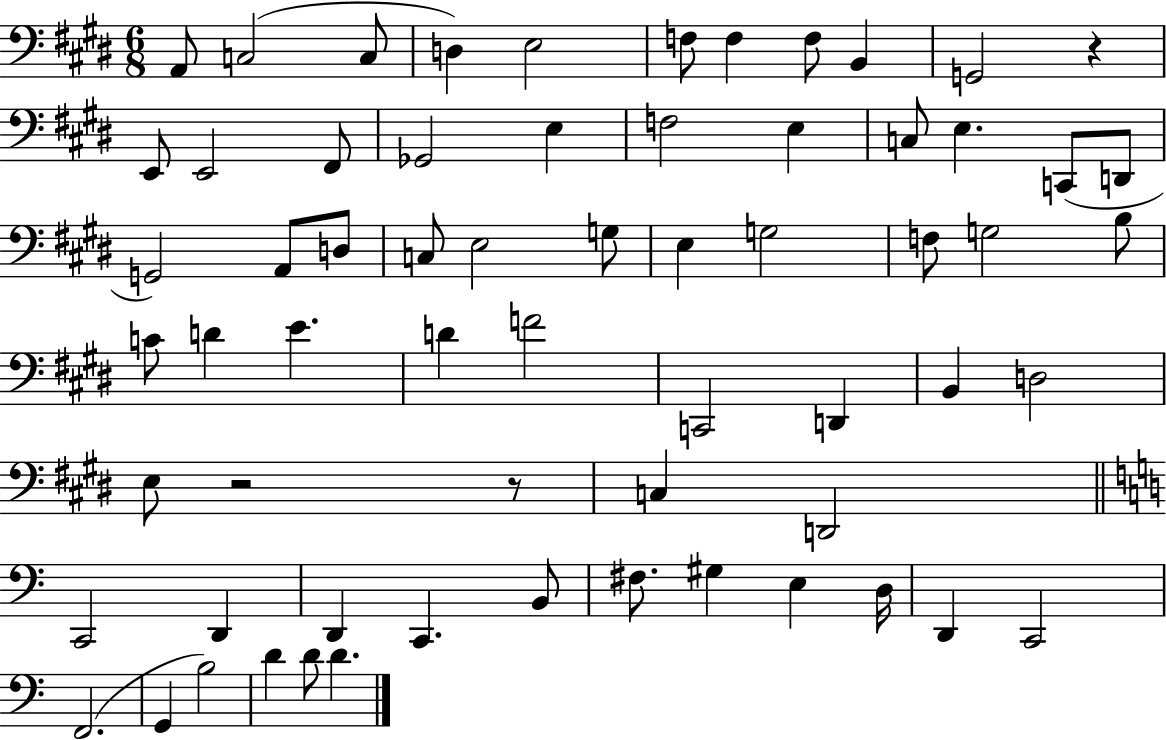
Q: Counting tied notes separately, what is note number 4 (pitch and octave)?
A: D3